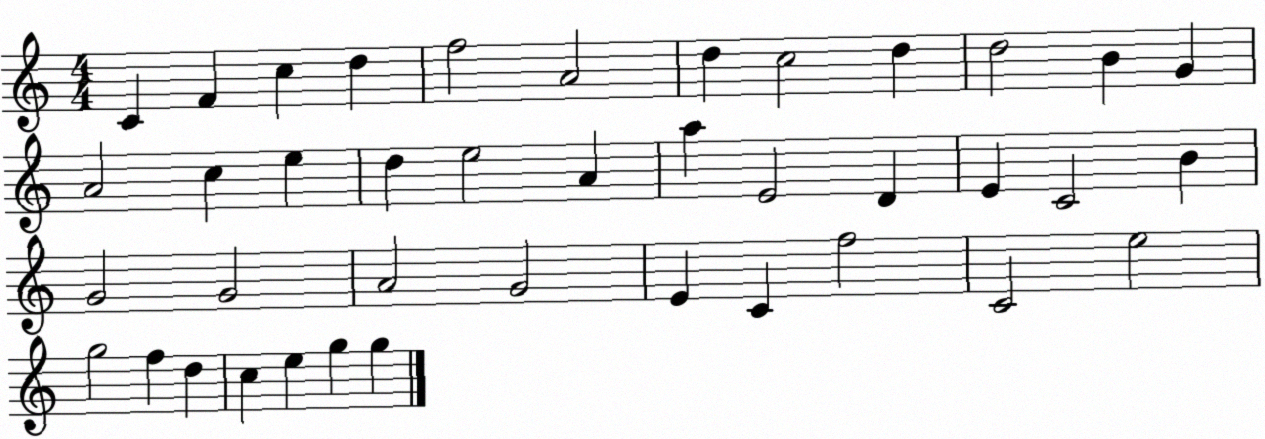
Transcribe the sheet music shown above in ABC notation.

X:1
T:
M:4/4
L:1/8
K:C
C2 F2 c2 d2 | f4 A4 | d2 c4 d2 | d4 B2 G2 |
A4 c2 e2 | d2 e4 A2 | a2 E4 D2 | E2 C4 B2 |
G4 G4 | A4 G4 | E2 C2 f4 | C4 e4 |
g4 f2 d2 | c2 e2 g2 g2 |]